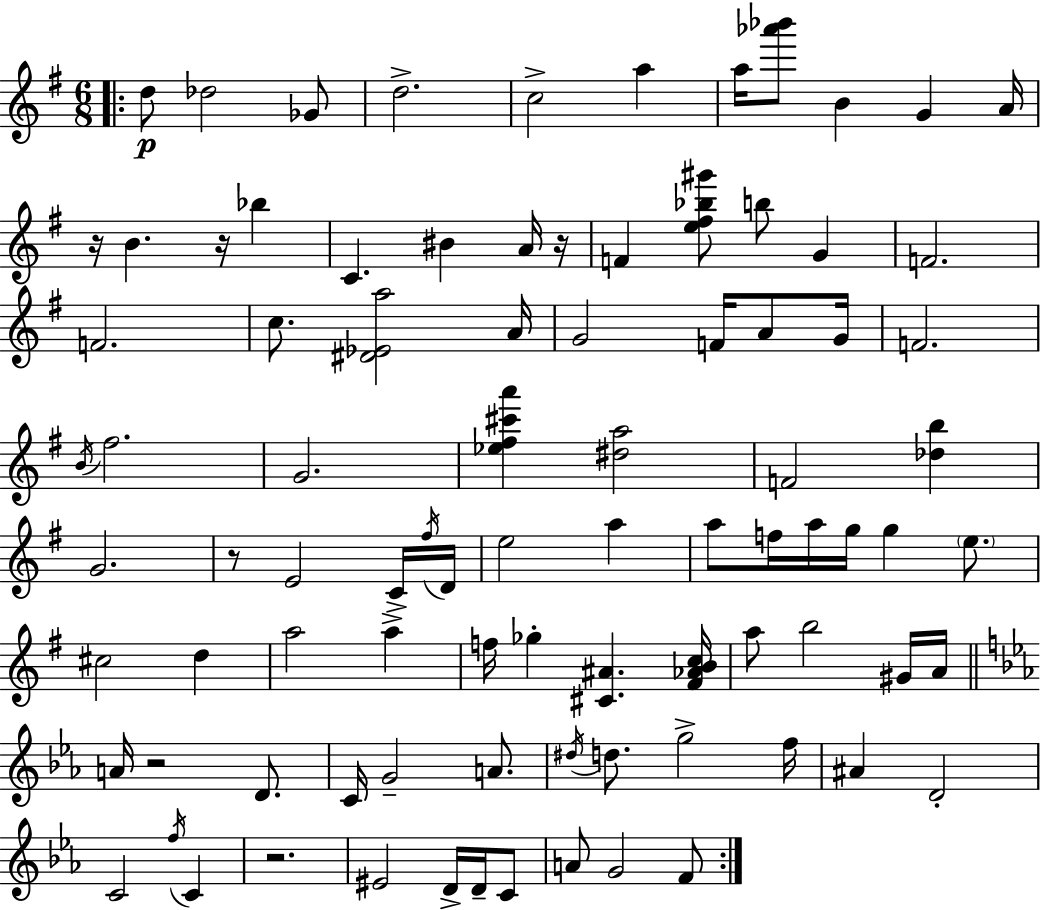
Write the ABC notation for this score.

X:1
T:
M:6/8
L:1/8
K:Em
|: !p!d _d4 _G | !accent!d6 | !accent!c4 a2 | a/2 [_a'_b'] =B2 G2 =A/2 |
z/2 B3 z/2 _b2 | C3 ^B2 A/2 z/2 | =F2 [e^f_b^g'] =b =G2 | =F6 |
=F6 | c3/2 [^D_Ea]4 A/2 | G4 =F/2 A G/2 | =F6 |
{/B/2} f6 | G6 | [_ef^c'a']2 [^da]4 | =F4 [_db]2 |
G6 | z E4 !accent!C/2 {/f/2} D/2 | e4 a2 | a =f/2 a/2 g/2 g2 e3/2 |
^c4 d2 | a4 !accent!a2 | =f/2 ._g2 [^C^A]3 [^F_AB=c]/2 | a b4 ^G/2 A/2 ||
K:Eb
=A/2 z4 D3/2 | C/2 !tenuto!G4 =A3/2 | {/^d/2} =d3/2 !accent!g4 f/2 | ^A2 .D4 |
C4 {/f/2} C2 | z6 | ^E4 !accent!D/2 !tenuto!D/2 C | =A G4 F :|